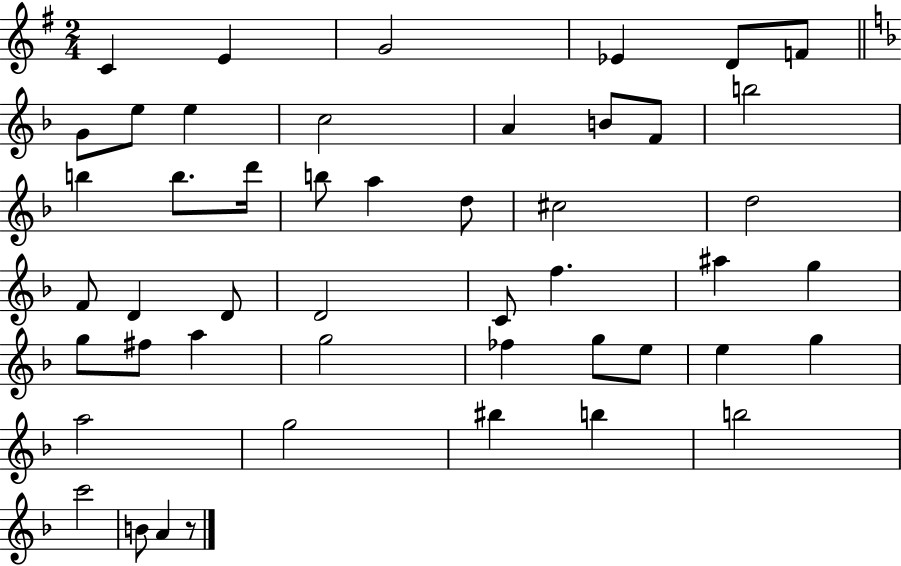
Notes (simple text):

C4/q E4/q G4/h Eb4/q D4/e F4/e G4/e E5/e E5/q C5/h A4/q B4/e F4/e B5/h B5/q B5/e. D6/s B5/e A5/q D5/e C#5/h D5/h F4/e D4/q D4/e D4/h C4/e F5/q. A#5/q G5/q G5/e F#5/e A5/q G5/h Fb5/q G5/e E5/e E5/q G5/q A5/h G5/h B#5/q B5/q B5/h C6/h B4/e A4/q R/e